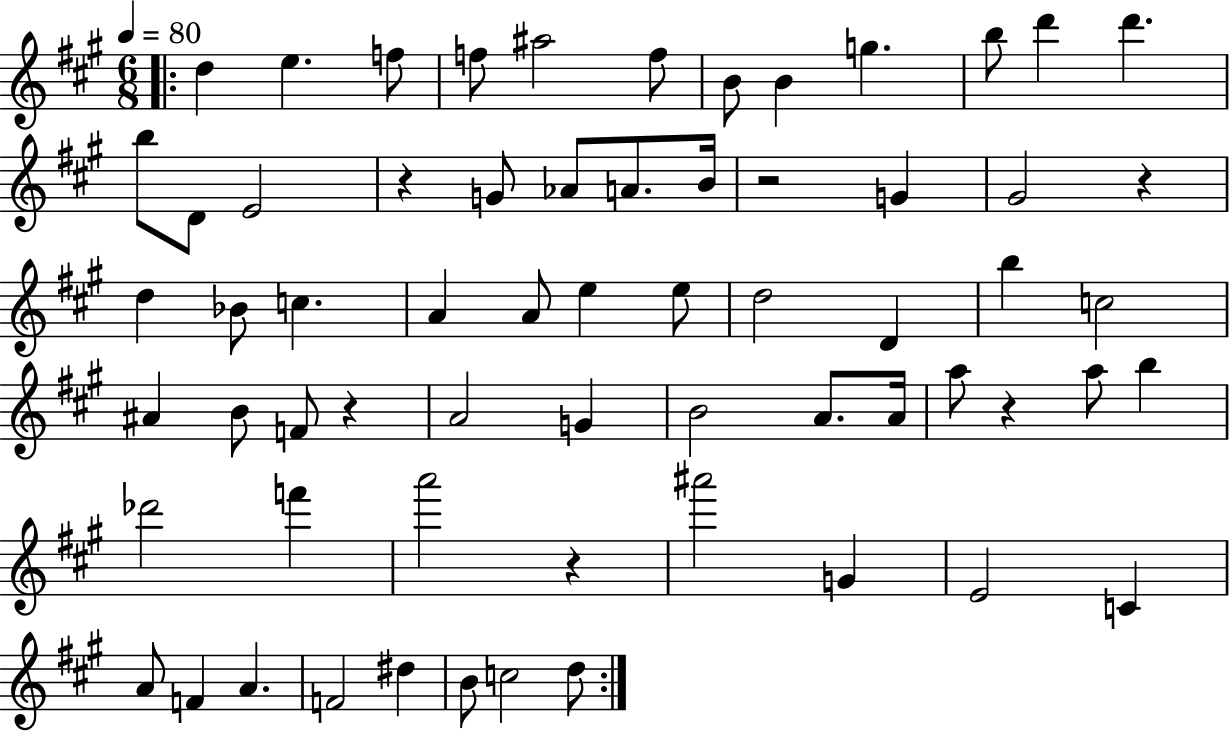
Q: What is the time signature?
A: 6/8